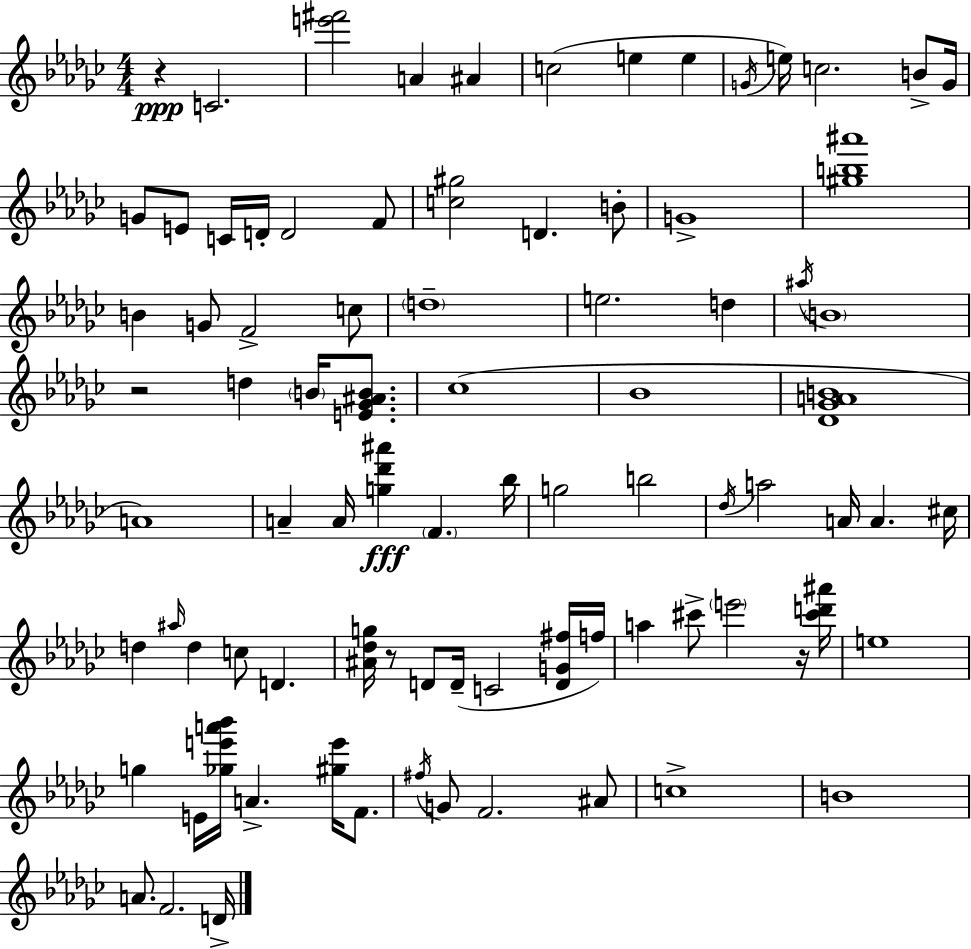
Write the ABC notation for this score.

X:1
T:
M:4/4
L:1/8
K:Ebm
!ppp!z2 =C6 | [=e'^f']4 =A2 ^A2 | (=c4 =e2 =e2 | {/=G/2} =e/2) =c6 !accent!=B =G/2 |
=G =E =C/2 .=D/2 =D4 F | [=c^g]4 =D3 .=B | !accent!=G8 | [^g=b^a']8 |
=B2 =G !accent!F4 =c | !tenuto!=d8 | =e6 =d2 | {/^a/2} =B8 |
z4 =d2 =B/2 [=EG^A=B]3/2 | (c8 | B8 | [DG=A=B]8 |
=A8) | !tenuto!=A2 =A/2 !fff![=gd'^a']2 F3 b/2 | =g4 =b4 | {/d/2} =a4 =A/2 =A3 ^c/2 |
=d2 {^a/2} =d2 =c =D3 | [^Ad=g]/2 z =D (!tenuto!=D/2 =C4 [=D=G^f]/2 =f/2) | =a2 !accent!^c' =e'4 z/2 [^c'=d'^a']/2 | =e8 |
=g2 =E/2 [_g=e'=a'b']/2 !accent!=A3 [^g=e']/2 F3/2 | {/^f/2} =G =F6 ^A | !accent!=c8 | =B8 |
=A3/2 F6 !accent!=D/2 |]